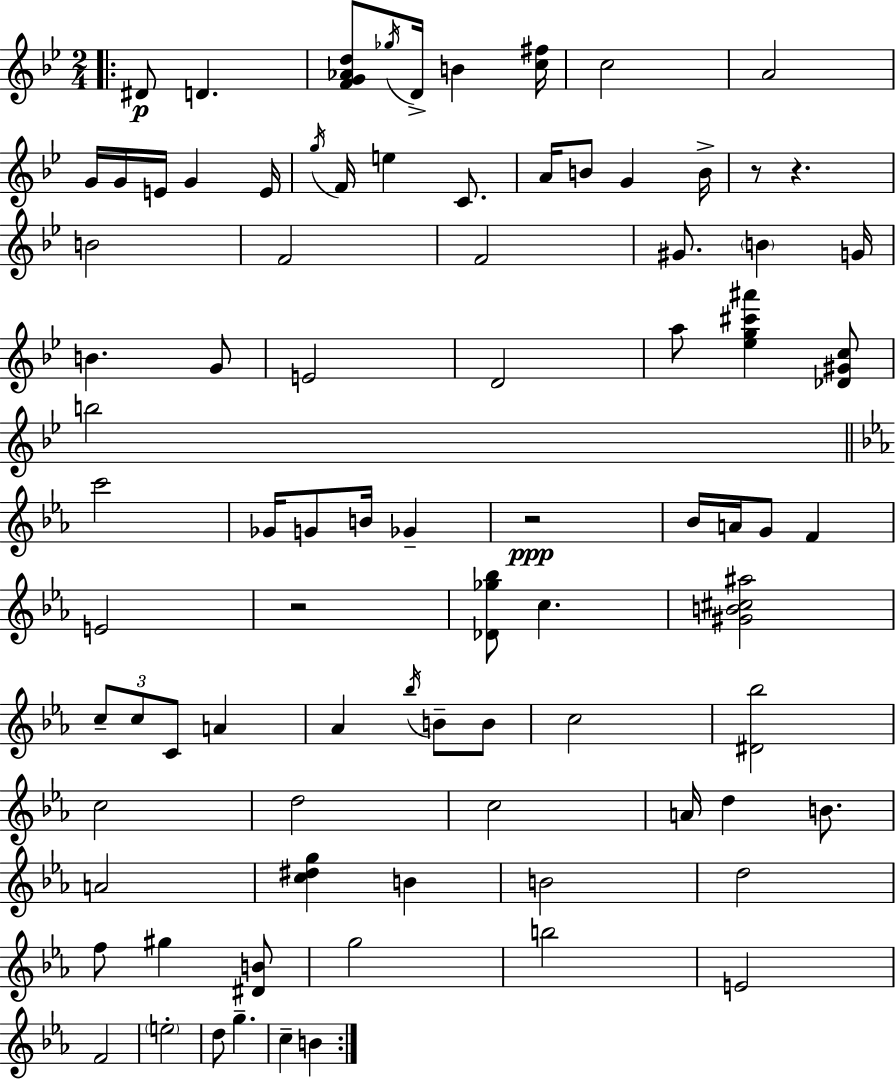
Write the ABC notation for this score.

X:1
T:
M:2/4
L:1/8
K:Bb
|: !p!^D =D3 | [FG_Ad] {/_g/2} !accent!D/2 =B2 [c^f]/2 | c4 | A4 |
G/2 G/2 =E/2 G2 =E/2 | {/g/2} F/2 =e2 C3/2 | A/2 =B G2 !accent!=B/2 | z z3 |
=B4 | F4 | F4 | ^G3/2 =B2 =G/2 |
=B3 G | =E4 | D4 | a [eg^c'^a']2 [_D^G=c] |
=b4 ||
K:Cm
c'4 | _G/2 =G =B/2 !tenuto!_G2 | !ppp!z4 | B/2 =A/2 G F2 |
=E4 | z4 | [_D_gb] c3 | [^G=B^c^a]4 |
(3!tenuto!c c C =A2 | A2 {/b/2} !tenuto!=B =B | c4 | [^Db]4 |
c4 | d4 | c4 | =A/2 d2 =B3/2 |
=A4 | [c^dg]2 =B2 | =B4 | d4 |
f ^g2 [^D=B] | g4 | =b4 | =E4 |
F4 | .=e4 | d !tenuto!g3 | !tenuto!c2 =B2 :|